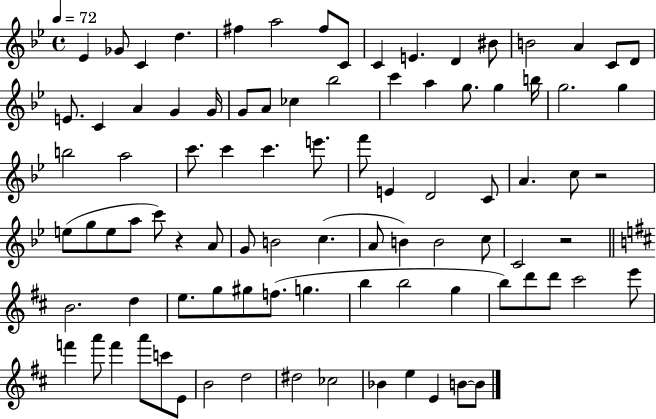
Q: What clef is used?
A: treble